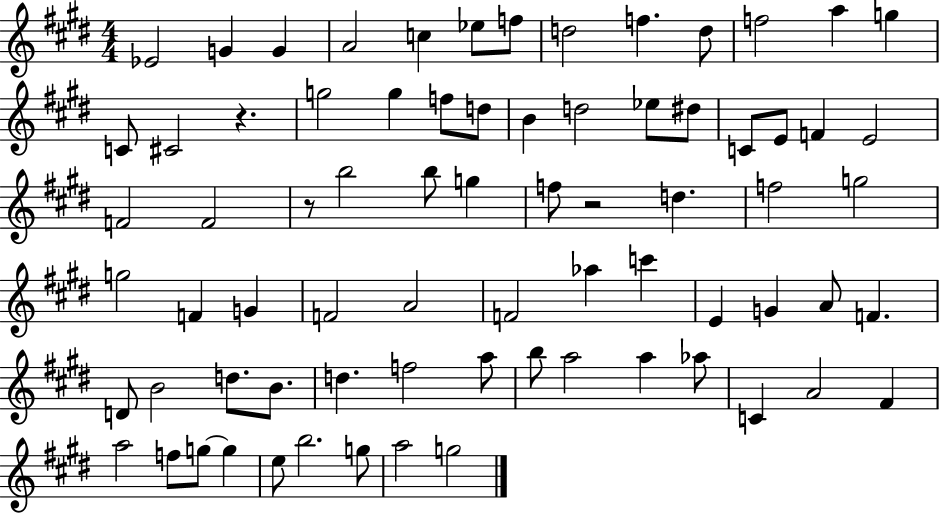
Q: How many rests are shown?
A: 3